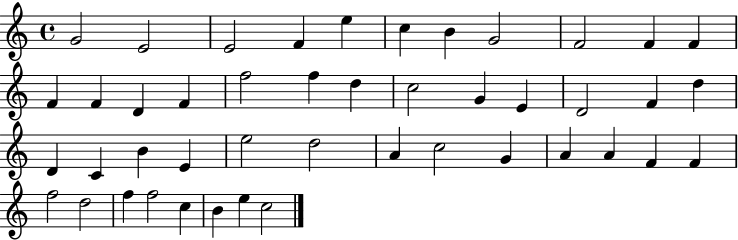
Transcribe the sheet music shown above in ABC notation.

X:1
T:
M:C
L:1/8
K:C
G4 E4 | E4 F2 e2 | c2 B2 G4 | F4 F2 F2 |
F2 F2 D2 F2 | f4 f2 d2 | c4 G2 E2 | D4 F2 d2 |
D2 C2 B2 E2 | e4 d4 | A2 c4 G2 | A2 A2 F2 F2 |
f4 d4 | f2 f4 c2 | B2 e2 c4 |]